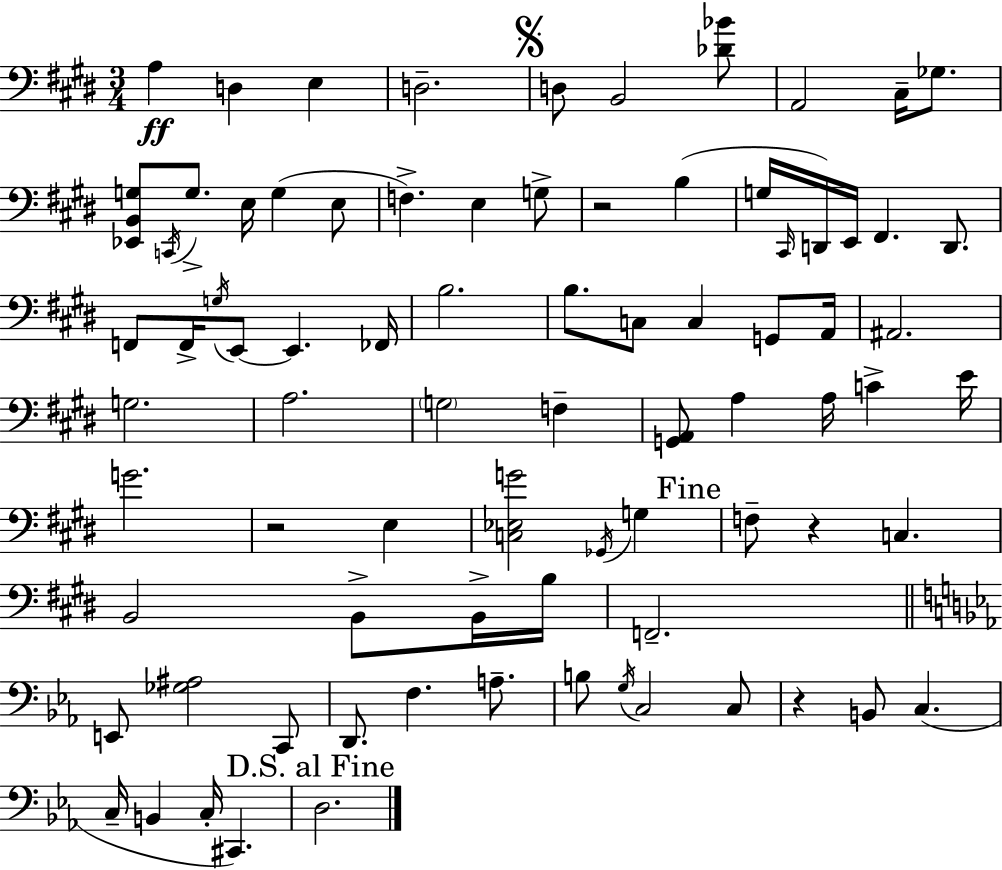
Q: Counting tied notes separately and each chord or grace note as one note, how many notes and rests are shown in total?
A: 81